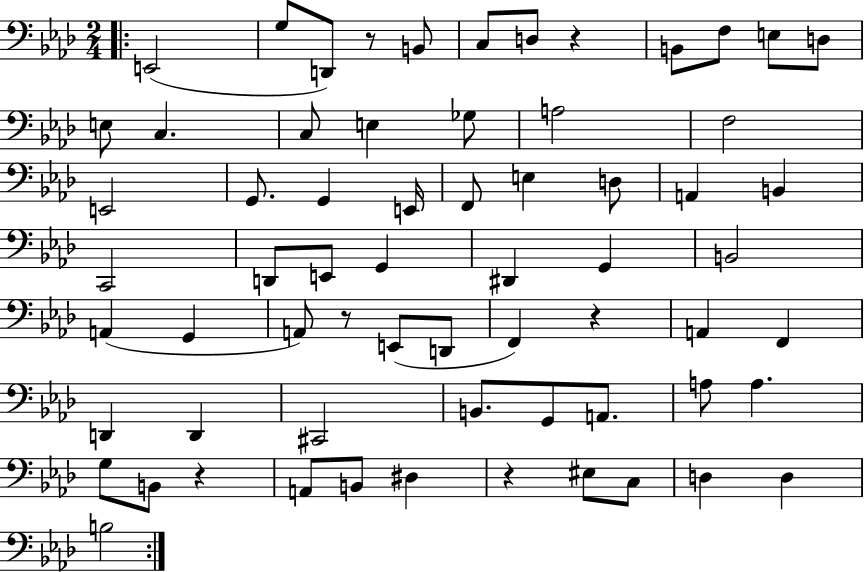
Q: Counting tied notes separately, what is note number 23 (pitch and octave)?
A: E3